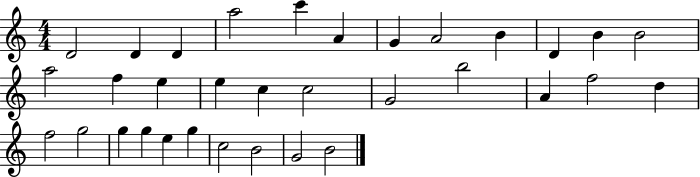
{
  \clef treble
  \numericTimeSignature
  \time 4/4
  \key c \major
  d'2 d'4 d'4 | a''2 c'''4 a'4 | g'4 a'2 b'4 | d'4 b'4 b'2 | \break a''2 f''4 e''4 | e''4 c''4 c''2 | g'2 b''2 | a'4 f''2 d''4 | \break f''2 g''2 | g''4 g''4 e''4 g''4 | c''2 b'2 | g'2 b'2 | \break \bar "|."
}